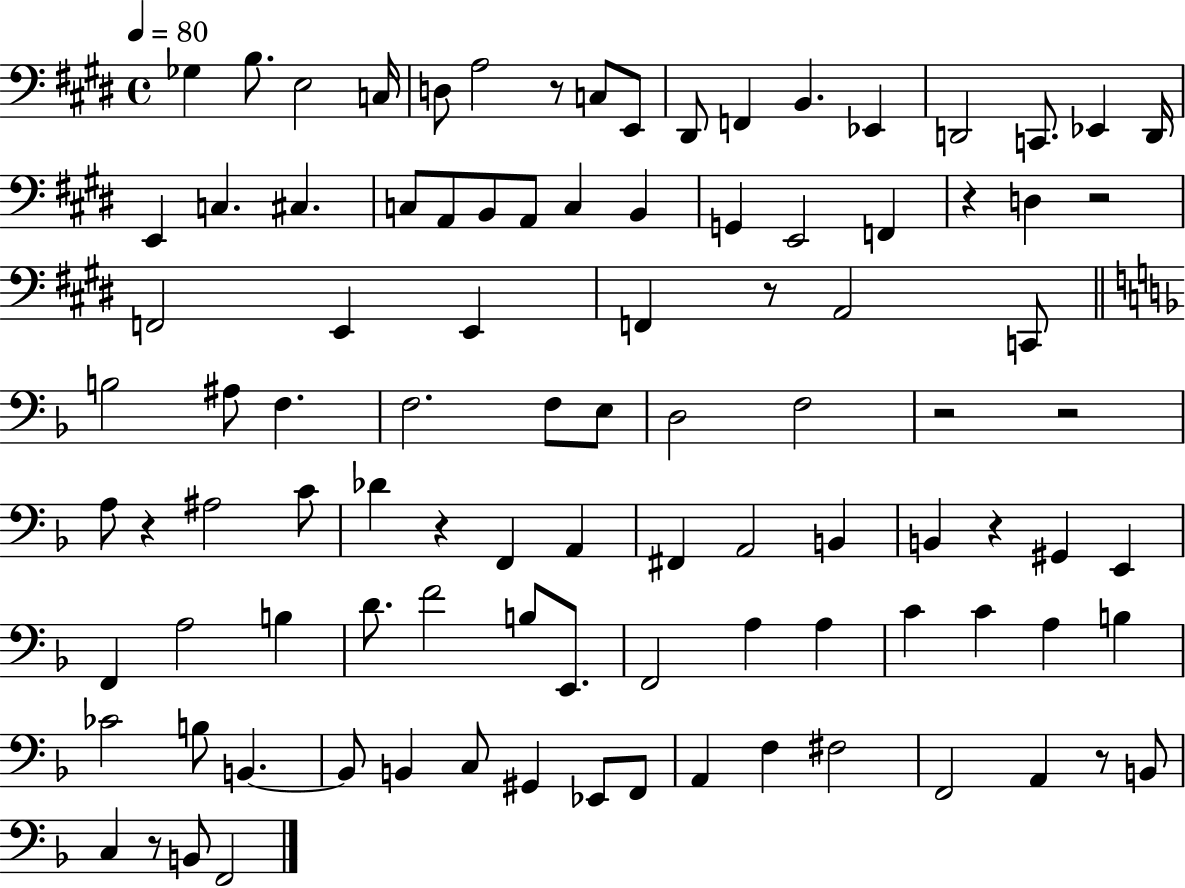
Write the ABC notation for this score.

X:1
T:
M:C
L:1/8
Q:1/4=80
K:E clef=bass
_G,2 B,3/2 E,4 =C,/2 | =D, A,4 z =C, E,, | D,, =F,,2 B,,3 _E,,2 | =D,,4 =C,,3/2 _E,,2 =D,,/2 |
E,,2 =C,3 ^C,3 | =C, A,, B,, A,, =C,2 B,,2 | =G,,2 E,,4 =F,,2 | z2 =D,2 z4 |
=F,,4 E,,2 E,,2 | =F,,2 z A,,4 =C,, ||
K:F clef=bass
=B,4 ^A, F,3 | F,6 F, E, | D,4 F,4 | z4 z4 |
A, z2 ^A,4 C | _D2 z2 F,,2 A,,2 | ^F,,2 A,,4 =B,,2 | =B,,2 z2 ^G,,2 E,,2 |
F,,2 A,4 =B,2 | D3/2 F4 =B, E,,3/2 | F,,4 A,2 A,2 | C2 C2 A,2 =B,2 |
_C4 =B, =B,,3- | =B,, =B,,2 C, ^G,,2 _E,, F,, | A,,2 F,2 ^F,4 | F,,4 A,,2 z =B,, |
C,2 z =B,, F,,4 |]